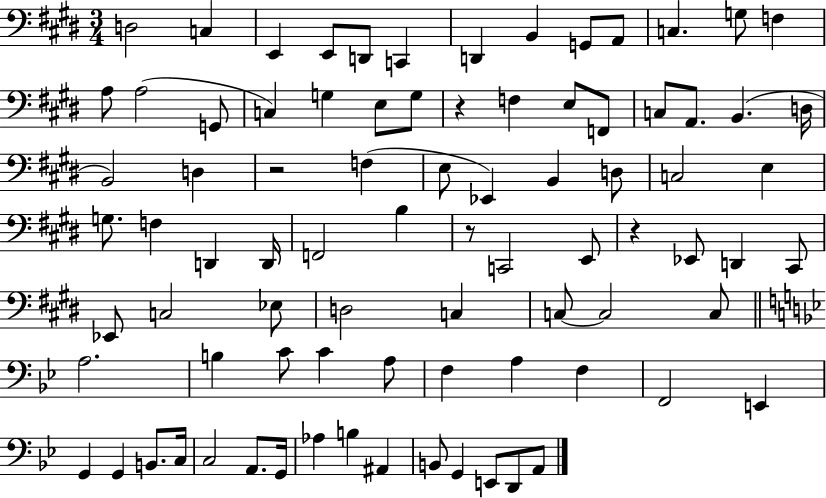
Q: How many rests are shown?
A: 4